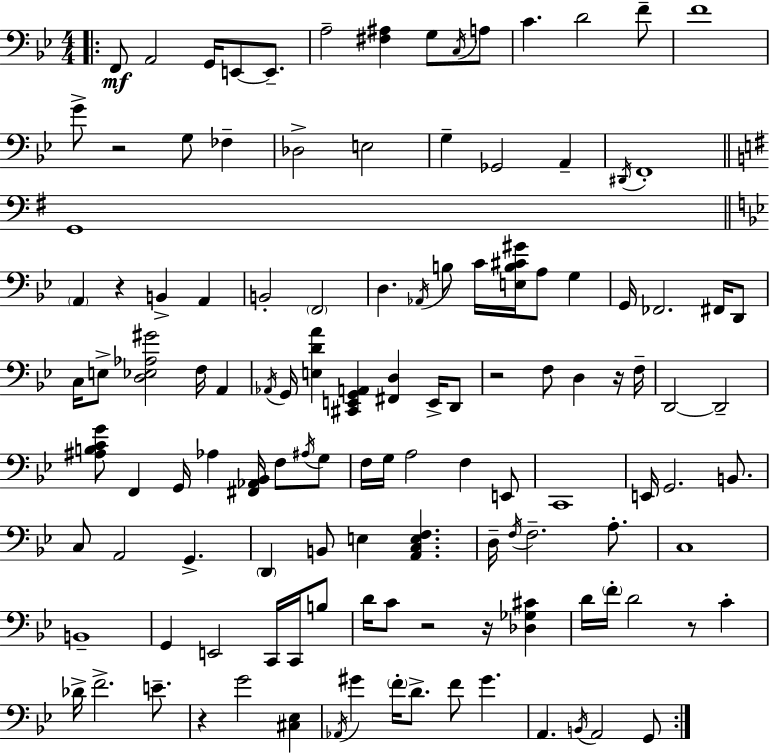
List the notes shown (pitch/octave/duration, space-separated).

F2/e A2/h G2/s E2/e E2/e. A3/h [F#3,A#3]/q G3/e {C3/s} A3/e C4/q. D4/h F4/e F4/w G4/e R/h G3/e Fb3/q Db3/h E3/h G3/q Gb2/h A2/q {D#2/s} F2/w G2/w A2/q R/q B2/q A2/q B2/h F2/h D3/q. {Ab2/s} B3/e C4/s [E3,B3,C#4,G#4]/s A3/e G3/q G2/s Fb2/h. F#2/s D2/e C3/s E3/e [D3,Eb3,Ab3,G#4]/h F3/s A2/q {Ab2/s} G2/s [E3,D4,A4]/q [C#2,E2,G2,A2]/q [F#2,D3]/q E2/s D2/e R/h F3/e D3/q R/s F3/s D2/h D2/h [A#3,B3,C4,G4]/e F2/q G2/s Ab3/q [F#2,Ab2,Bb2]/s F3/e {A#3/s} G3/e F3/s G3/s A3/h F3/q E2/e C2/w E2/s G2/h. B2/e. C3/e A2/h G2/q. D2/q B2/e E3/q [A2,C3,E3,F3]/q. D3/s {F3/s} F3/h. A3/e. C3/w B2/w G2/q E2/h C2/s C2/s B3/e D4/s C4/e R/h R/s [Db3,Gb3,C#4]/q D4/s F4/s D4/h R/e C4/q Db4/s F4/h. E4/e. R/q G4/h [C#3,Eb3]/q {Ab2/s} G#4/q F4/s D4/e. F4/e G#4/q. A2/q. {B2/s} A2/h G2/e